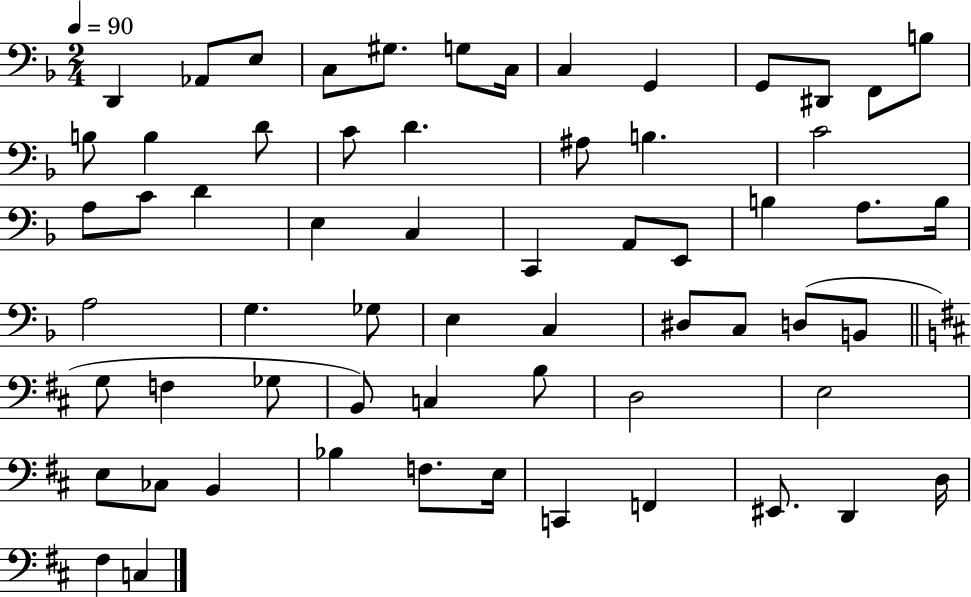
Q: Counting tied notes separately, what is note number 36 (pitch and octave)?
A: E3